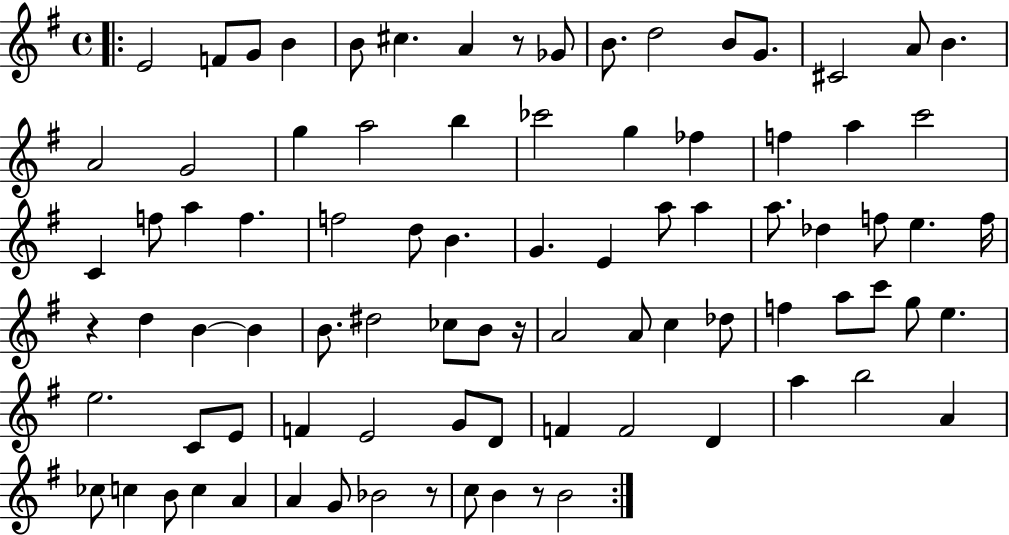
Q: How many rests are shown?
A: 5